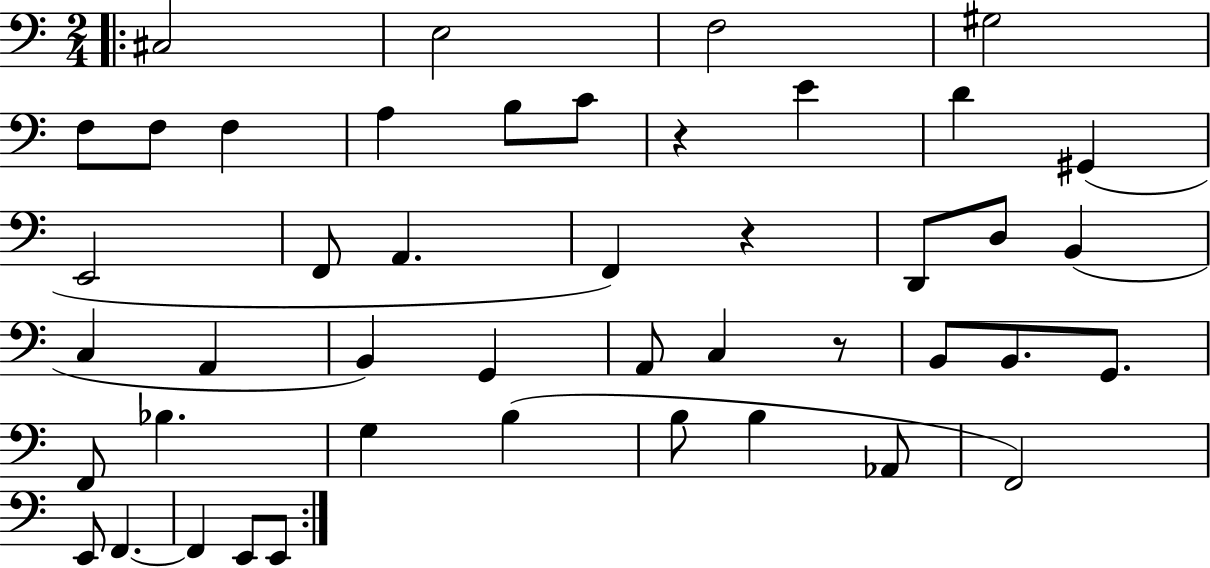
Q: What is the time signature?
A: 2/4